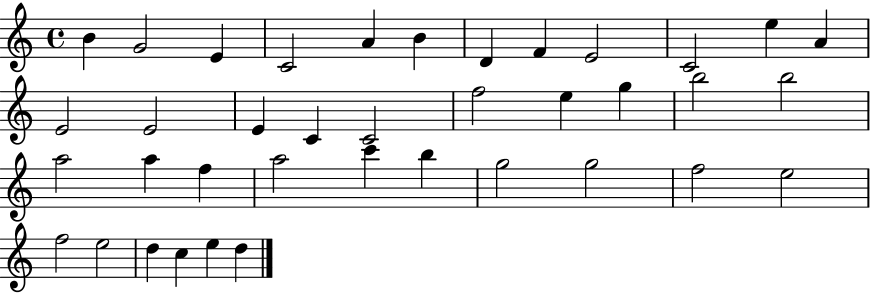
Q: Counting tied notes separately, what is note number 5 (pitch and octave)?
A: A4